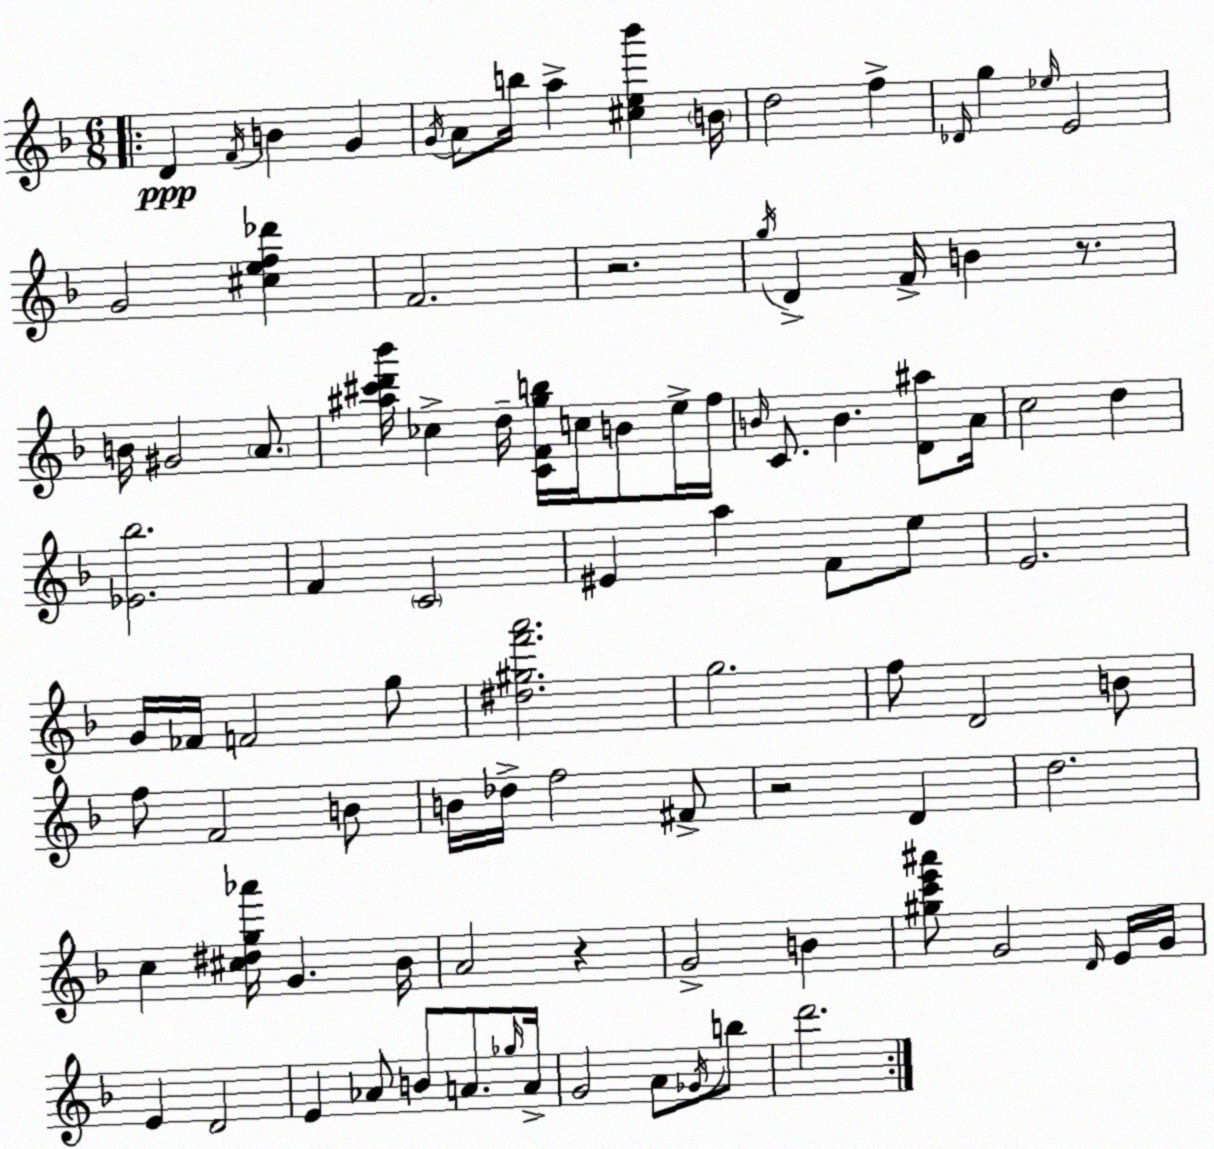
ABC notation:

X:1
T:
M:6/8
L:1/8
K:Dm
|: !ppp!D2 {/F/2} =B2 G2 | {/G/2} A =b/2 !accent!a2 [^ce_b']2 =B/2 | d4 !accent!f2 | {_D/2} g2 {_e/2} =E4 |
G4 [^cef_d']2 | F6 | z6 | {/g/2} !accent!D2 !accent!F/2 =B2 z3/2 |
=B/2 ^G4 A3/2 | [^a^c'd'b']/2 !accent!_c2 !tenuto!d/2 [=CFg=b]/2 =c/2 =B !accent!e/2 f/2 | {=B/2} C3/2 =B3 [D^a] =A/2 | c4 d2 |
[_Eb]6 | F2 C4 | ^E2 a2 F =e | E6 |
G/2 _F/2 =F4 g | [^d^gf'a']6 | g6 | f D4 =B |
f F4 =B | =B/2 !accent!_d/2 f4 !accent!^F | z4 D2 | d6 |
c2 [^c^dg_a']/2 G3 B/2 | A4 z2 | !accent!G4 =B2 | [^gc'e'^a'] =G4 {D/2} E/2 =G/2 |
E2 D4 | E2 _A =B =A3/2 {_g/2} !accent!=A/2 | G4 A {/_G/2} =b | d'6 :|